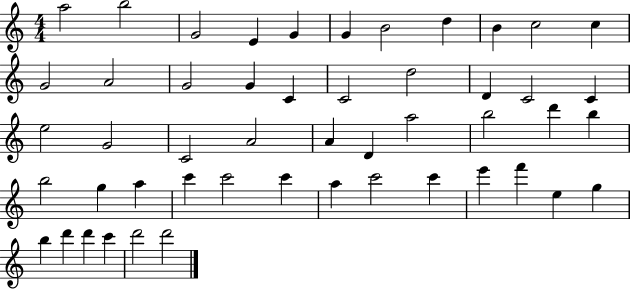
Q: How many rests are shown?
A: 0